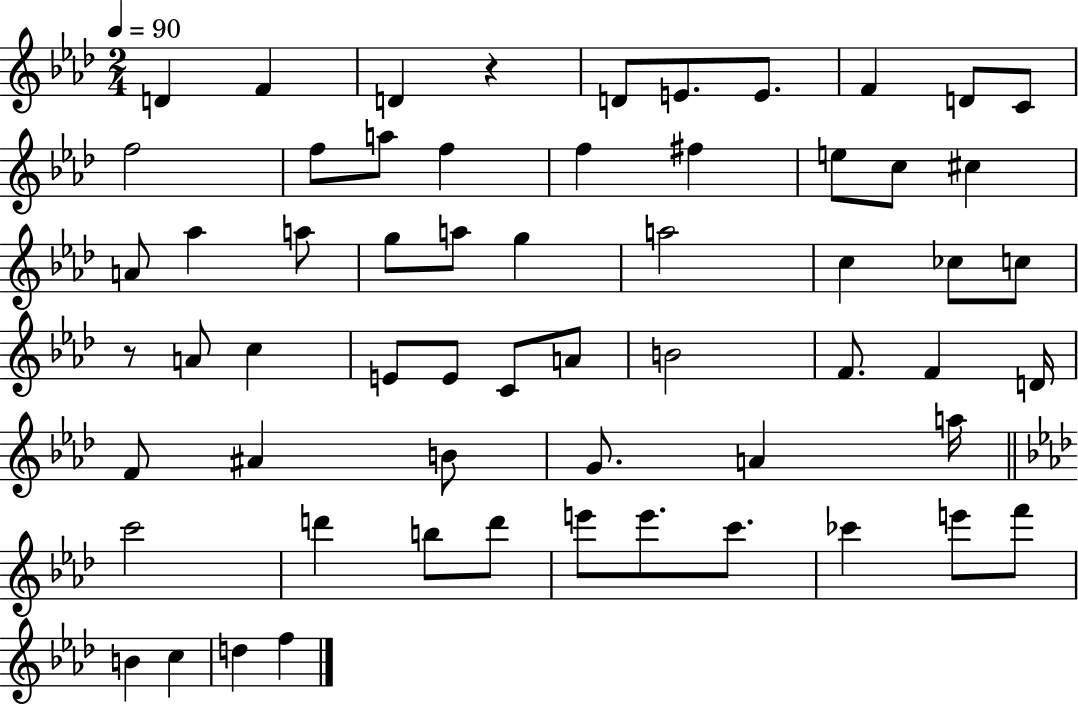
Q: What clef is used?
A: treble